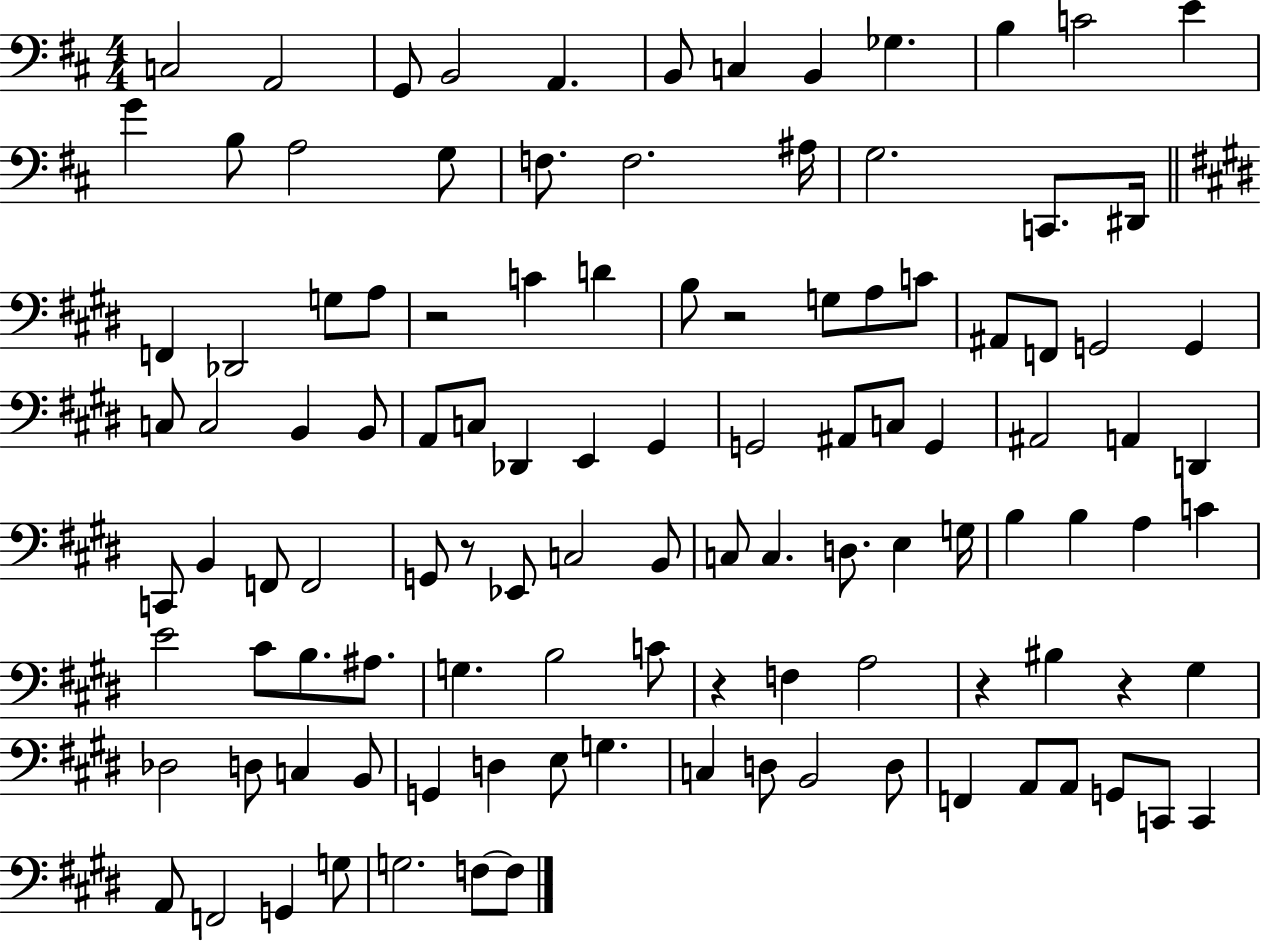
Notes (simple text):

C3/h A2/h G2/e B2/h A2/q. B2/e C3/q B2/q Gb3/q. B3/q C4/h E4/q G4/q B3/e A3/h G3/e F3/e. F3/h. A#3/s G3/h. C2/e. D#2/s F2/q Db2/h G3/e A3/e R/h C4/q D4/q B3/e R/h G3/e A3/e C4/e A#2/e F2/e G2/h G2/q C3/e C3/h B2/q B2/e A2/e C3/e Db2/q E2/q G#2/q G2/h A#2/e C3/e G2/q A#2/h A2/q D2/q C2/e B2/q F2/e F2/h G2/e R/e Eb2/e C3/h B2/e C3/e C3/q. D3/e. E3/q G3/s B3/q B3/q A3/q C4/q E4/h C#4/e B3/e. A#3/e. G3/q. B3/h C4/e R/q F3/q A3/h R/q B#3/q R/q G#3/q Db3/h D3/e C3/q B2/e G2/q D3/q E3/e G3/q. C3/q D3/e B2/h D3/e F2/q A2/e A2/e G2/e C2/e C2/q A2/e F2/h G2/q G3/e G3/h. F3/e F3/e